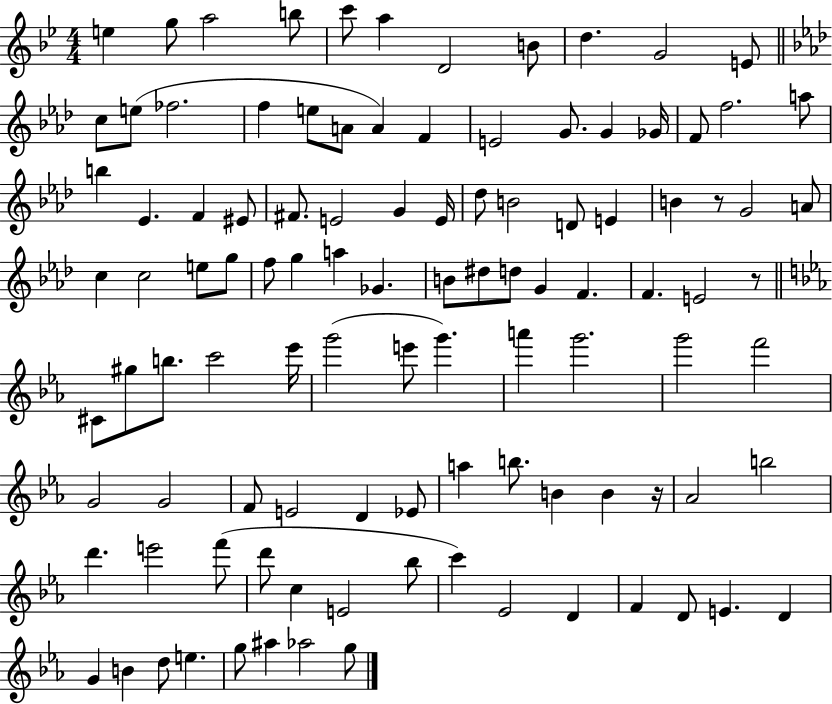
{
  \clef treble
  \numericTimeSignature
  \time 4/4
  \key bes \major
  e''4 g''8 a''2 b''8 | c'''8 a''4 d'2 b'8 | d''4. g'2 e'8 | \bar "||" \break \key aes \major c''8 e''8( fes''2. | f''4 e''8 a'8 a'4) f'4 | e'2 g'8. g'4 ges'16 | f'8 f''2. a''8 | \break b''4 ees'4. f'4 eis'8 | fis'8. e'2 g'4 e'16 | des''8 b'2 d'8 e'4 | b'4 r8 g'2 a'8 | \break c''4 c''2 e''8 g''8 | f''8 g''4 a''4 ges'4. | b'8 dis''8 d''8 g'4 f'4. | f'4. e'2 r8 | \break \bar "||" \break \key ees \major cis'8 gis''8 b''8. c'''2 ees'''16 | g'''2( e'''8 g'''4.) | a'''4 g'''2. | g'''2 f'''2 | \break g'2 g'2 | f'8 e'2 d'4 ees'8 | a''4 b''8. b'4 b'4 r16 | aes'2 b''2 | \break d'''4. e'''2 f'''8( | d'''8 c''4 e'2 bes''8 | c'''4) ees'2 d'4 | f'4 d'8 e'4. d'4 | \break g'4 b'4 d''8 e''4. | g''8 ais''4 aes''2 g''8 | \bar "|."
}